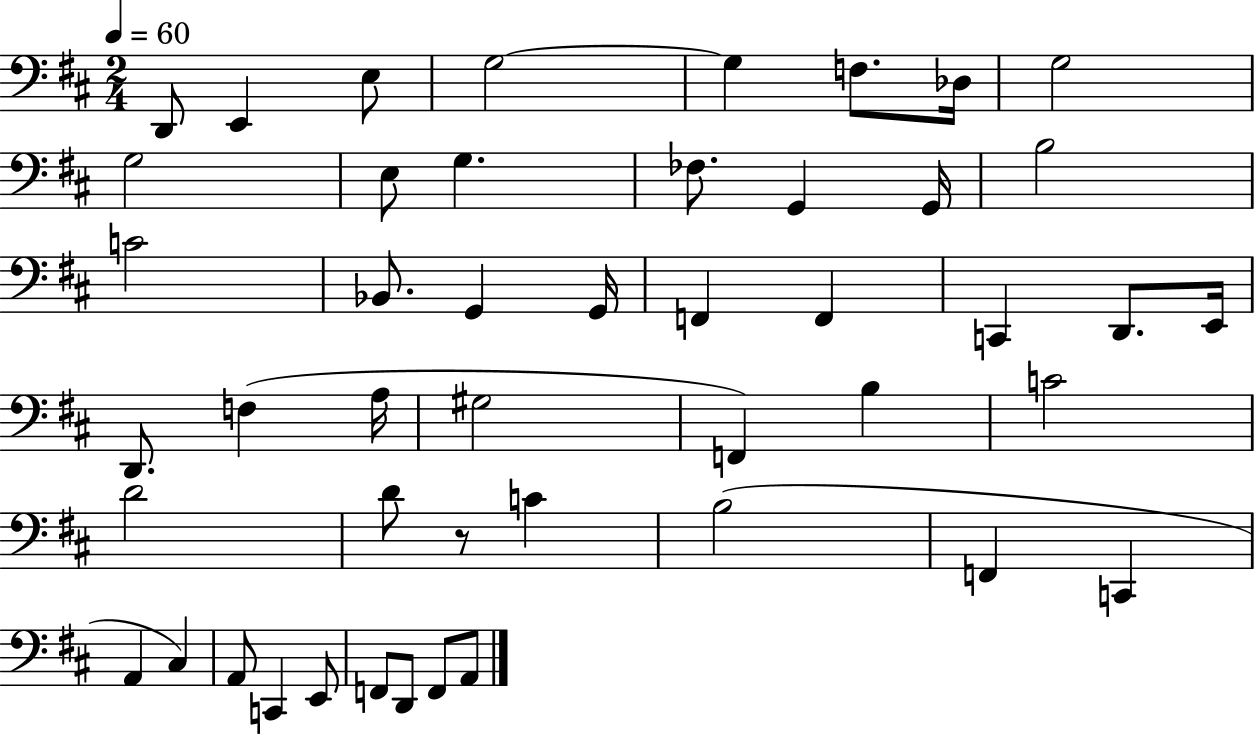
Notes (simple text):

D2/e E2/q E3/e G3/h G3/q F3/e. Db3/s G3/h G3/h E3/e G3/q. Fb3/e. G2/q G2/s B3/h C4/h Bb2/e. G2/q G2/s F2/q F2/q C2/q D2/e. E2/s D2/e. F3/q A3/s G#3/h F2/q B3/q C4/h D4/h D4/e R/e C4/q B3/h F2/q C2/q A2/q C#3/q A2/e C2/q E2/e F2/e D2/e F2/e A2/e